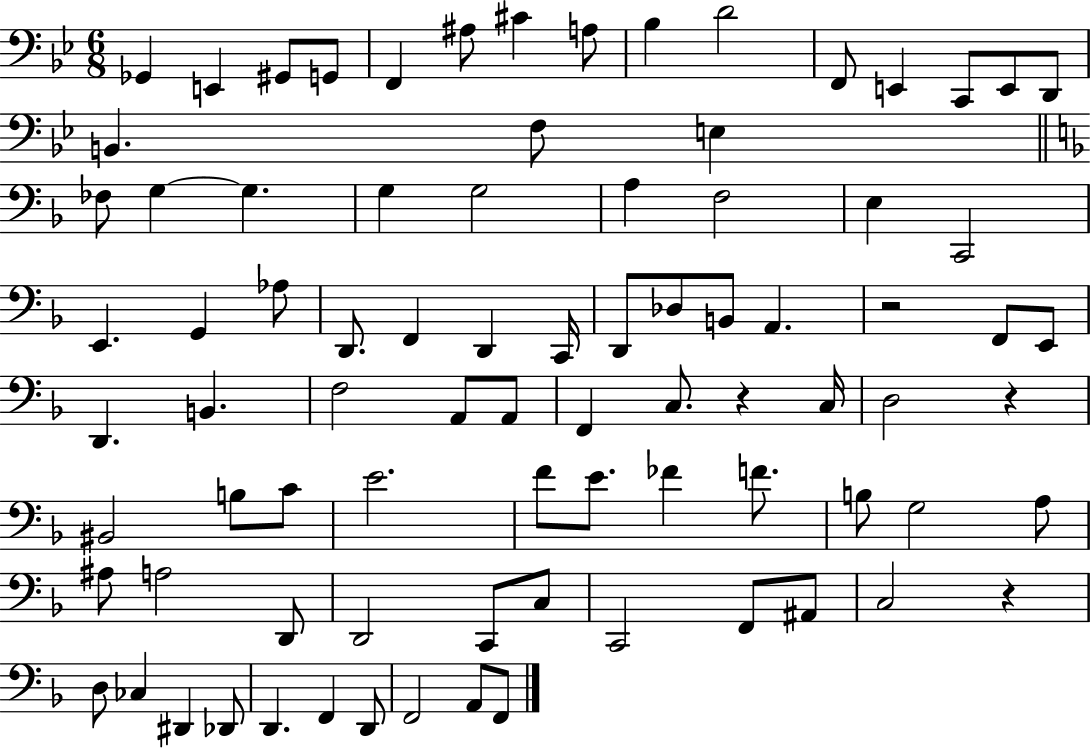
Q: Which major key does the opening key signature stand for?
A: Bb major